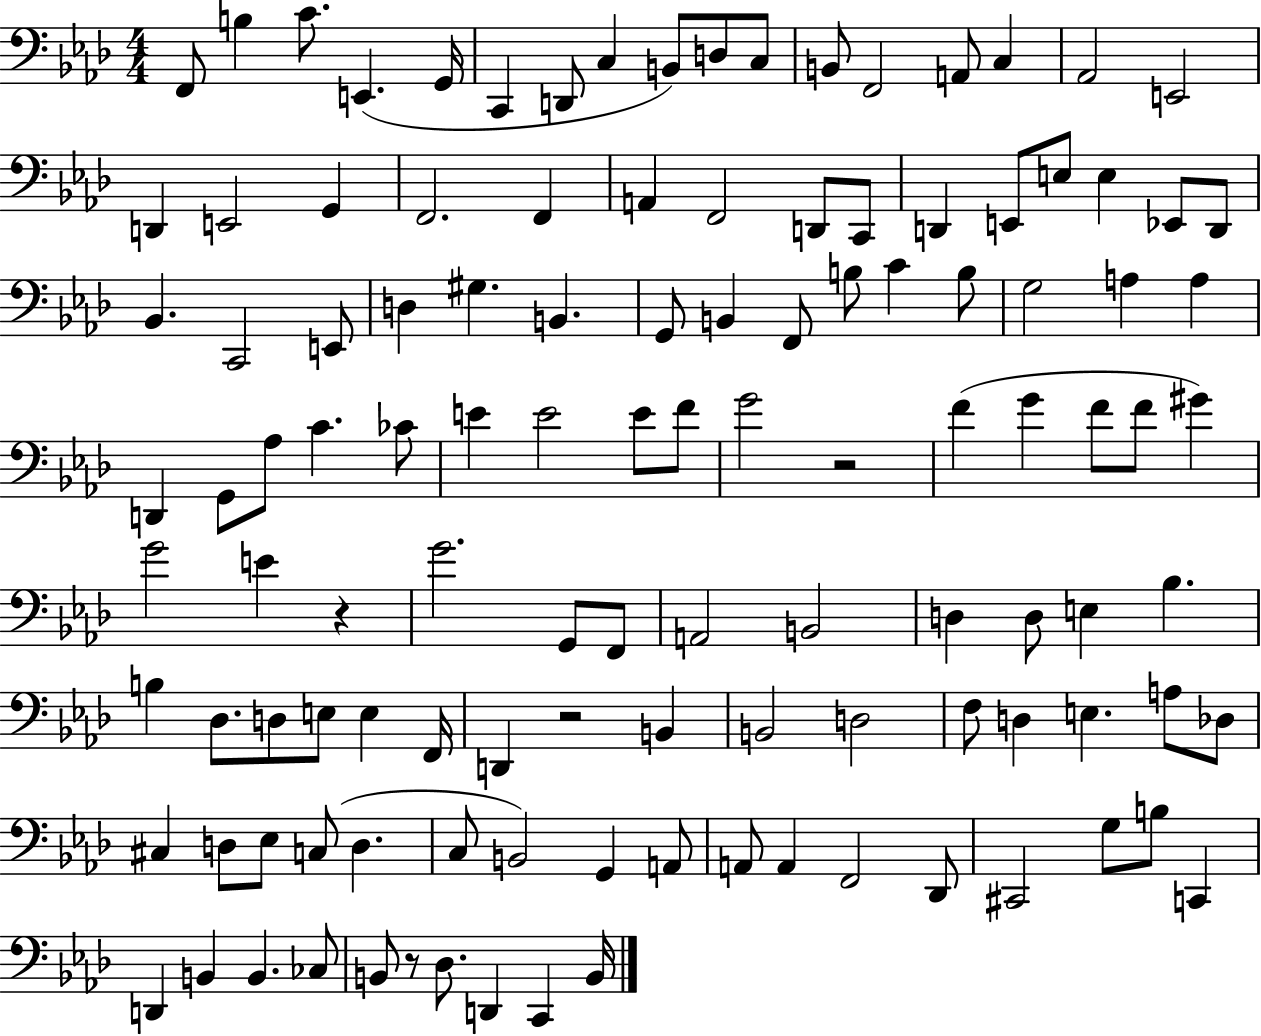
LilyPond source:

{
  \clef bass
  \numericTimeSignature
  \time 4/4
  \key aes \major
  f,8 b4 c'8. e,4.( g,16 | c,4 d,8 c4 b,8) d8 c8 | b,8 f,2 a,8 c4 | aes,2 e,2 | \break d,4 e,2 g,4 | f,2. f,4 | a,4 f,2 d,8 c,8 | d,4 e,8 e8 e4 ees,8 d,8 | \break bes,4. c,2 e,8 | d4 gis4. b,4. | g,8 b,4 f,8 b8 c'4 b8 | g2 a4 a4 | \break d,4 g,8 aes8 c'4. ces'8 | e'4 e'2 e'8 f'8 | g'2 r2 | f'4( g'4 f'8 f'8 gis'4) | \break g'2 e'4 r4 | g'2. g,8 f,8 | a,2 b,2 | d4 d8 e4 bes4. | \break b4 des8. d8 e8 e4 f,16 | d,4 r2 b,4 | b,2 d2 | f8 d4 e4. a8 des8 | \break cis4 d8 ees8 c8( d4. | c8 b,2) g,4 a,8 | a,8 a,4 f,2 des,8 | cis,2 g8 b8 c,4 | \break d,4 b,4 b,4. ces8 | b,8 r8 des8. d,4 c,4 b,16 | \bar "|."
}